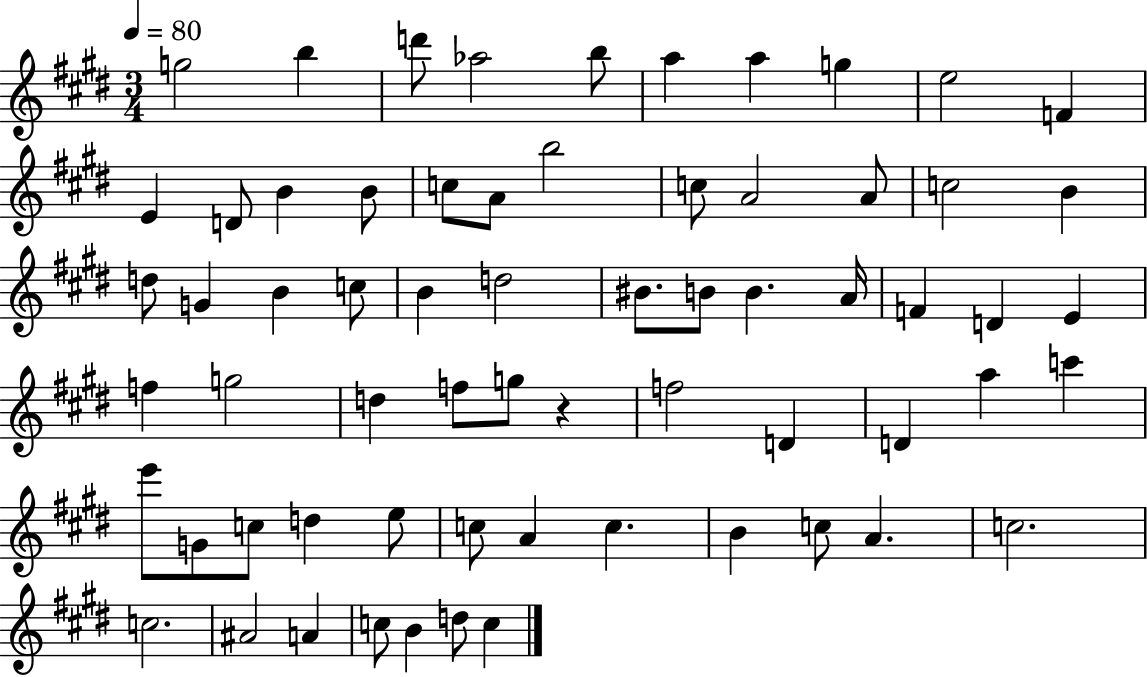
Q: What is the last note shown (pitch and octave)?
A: C5